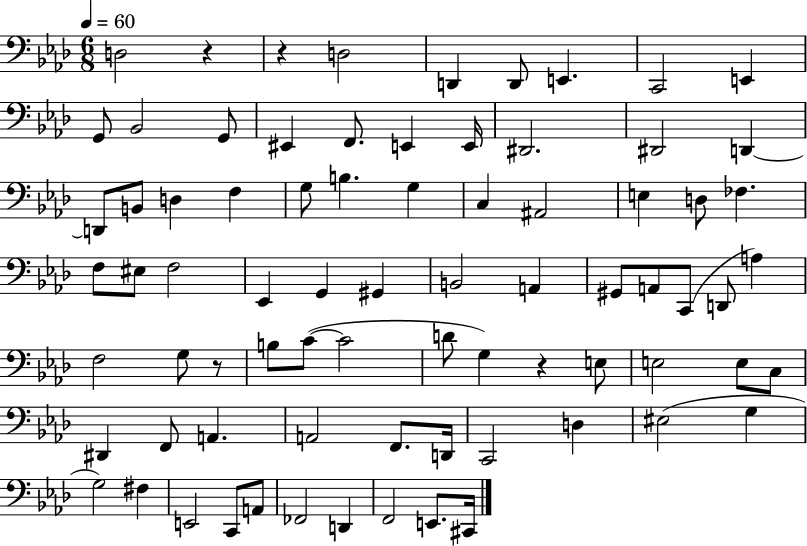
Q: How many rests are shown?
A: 4